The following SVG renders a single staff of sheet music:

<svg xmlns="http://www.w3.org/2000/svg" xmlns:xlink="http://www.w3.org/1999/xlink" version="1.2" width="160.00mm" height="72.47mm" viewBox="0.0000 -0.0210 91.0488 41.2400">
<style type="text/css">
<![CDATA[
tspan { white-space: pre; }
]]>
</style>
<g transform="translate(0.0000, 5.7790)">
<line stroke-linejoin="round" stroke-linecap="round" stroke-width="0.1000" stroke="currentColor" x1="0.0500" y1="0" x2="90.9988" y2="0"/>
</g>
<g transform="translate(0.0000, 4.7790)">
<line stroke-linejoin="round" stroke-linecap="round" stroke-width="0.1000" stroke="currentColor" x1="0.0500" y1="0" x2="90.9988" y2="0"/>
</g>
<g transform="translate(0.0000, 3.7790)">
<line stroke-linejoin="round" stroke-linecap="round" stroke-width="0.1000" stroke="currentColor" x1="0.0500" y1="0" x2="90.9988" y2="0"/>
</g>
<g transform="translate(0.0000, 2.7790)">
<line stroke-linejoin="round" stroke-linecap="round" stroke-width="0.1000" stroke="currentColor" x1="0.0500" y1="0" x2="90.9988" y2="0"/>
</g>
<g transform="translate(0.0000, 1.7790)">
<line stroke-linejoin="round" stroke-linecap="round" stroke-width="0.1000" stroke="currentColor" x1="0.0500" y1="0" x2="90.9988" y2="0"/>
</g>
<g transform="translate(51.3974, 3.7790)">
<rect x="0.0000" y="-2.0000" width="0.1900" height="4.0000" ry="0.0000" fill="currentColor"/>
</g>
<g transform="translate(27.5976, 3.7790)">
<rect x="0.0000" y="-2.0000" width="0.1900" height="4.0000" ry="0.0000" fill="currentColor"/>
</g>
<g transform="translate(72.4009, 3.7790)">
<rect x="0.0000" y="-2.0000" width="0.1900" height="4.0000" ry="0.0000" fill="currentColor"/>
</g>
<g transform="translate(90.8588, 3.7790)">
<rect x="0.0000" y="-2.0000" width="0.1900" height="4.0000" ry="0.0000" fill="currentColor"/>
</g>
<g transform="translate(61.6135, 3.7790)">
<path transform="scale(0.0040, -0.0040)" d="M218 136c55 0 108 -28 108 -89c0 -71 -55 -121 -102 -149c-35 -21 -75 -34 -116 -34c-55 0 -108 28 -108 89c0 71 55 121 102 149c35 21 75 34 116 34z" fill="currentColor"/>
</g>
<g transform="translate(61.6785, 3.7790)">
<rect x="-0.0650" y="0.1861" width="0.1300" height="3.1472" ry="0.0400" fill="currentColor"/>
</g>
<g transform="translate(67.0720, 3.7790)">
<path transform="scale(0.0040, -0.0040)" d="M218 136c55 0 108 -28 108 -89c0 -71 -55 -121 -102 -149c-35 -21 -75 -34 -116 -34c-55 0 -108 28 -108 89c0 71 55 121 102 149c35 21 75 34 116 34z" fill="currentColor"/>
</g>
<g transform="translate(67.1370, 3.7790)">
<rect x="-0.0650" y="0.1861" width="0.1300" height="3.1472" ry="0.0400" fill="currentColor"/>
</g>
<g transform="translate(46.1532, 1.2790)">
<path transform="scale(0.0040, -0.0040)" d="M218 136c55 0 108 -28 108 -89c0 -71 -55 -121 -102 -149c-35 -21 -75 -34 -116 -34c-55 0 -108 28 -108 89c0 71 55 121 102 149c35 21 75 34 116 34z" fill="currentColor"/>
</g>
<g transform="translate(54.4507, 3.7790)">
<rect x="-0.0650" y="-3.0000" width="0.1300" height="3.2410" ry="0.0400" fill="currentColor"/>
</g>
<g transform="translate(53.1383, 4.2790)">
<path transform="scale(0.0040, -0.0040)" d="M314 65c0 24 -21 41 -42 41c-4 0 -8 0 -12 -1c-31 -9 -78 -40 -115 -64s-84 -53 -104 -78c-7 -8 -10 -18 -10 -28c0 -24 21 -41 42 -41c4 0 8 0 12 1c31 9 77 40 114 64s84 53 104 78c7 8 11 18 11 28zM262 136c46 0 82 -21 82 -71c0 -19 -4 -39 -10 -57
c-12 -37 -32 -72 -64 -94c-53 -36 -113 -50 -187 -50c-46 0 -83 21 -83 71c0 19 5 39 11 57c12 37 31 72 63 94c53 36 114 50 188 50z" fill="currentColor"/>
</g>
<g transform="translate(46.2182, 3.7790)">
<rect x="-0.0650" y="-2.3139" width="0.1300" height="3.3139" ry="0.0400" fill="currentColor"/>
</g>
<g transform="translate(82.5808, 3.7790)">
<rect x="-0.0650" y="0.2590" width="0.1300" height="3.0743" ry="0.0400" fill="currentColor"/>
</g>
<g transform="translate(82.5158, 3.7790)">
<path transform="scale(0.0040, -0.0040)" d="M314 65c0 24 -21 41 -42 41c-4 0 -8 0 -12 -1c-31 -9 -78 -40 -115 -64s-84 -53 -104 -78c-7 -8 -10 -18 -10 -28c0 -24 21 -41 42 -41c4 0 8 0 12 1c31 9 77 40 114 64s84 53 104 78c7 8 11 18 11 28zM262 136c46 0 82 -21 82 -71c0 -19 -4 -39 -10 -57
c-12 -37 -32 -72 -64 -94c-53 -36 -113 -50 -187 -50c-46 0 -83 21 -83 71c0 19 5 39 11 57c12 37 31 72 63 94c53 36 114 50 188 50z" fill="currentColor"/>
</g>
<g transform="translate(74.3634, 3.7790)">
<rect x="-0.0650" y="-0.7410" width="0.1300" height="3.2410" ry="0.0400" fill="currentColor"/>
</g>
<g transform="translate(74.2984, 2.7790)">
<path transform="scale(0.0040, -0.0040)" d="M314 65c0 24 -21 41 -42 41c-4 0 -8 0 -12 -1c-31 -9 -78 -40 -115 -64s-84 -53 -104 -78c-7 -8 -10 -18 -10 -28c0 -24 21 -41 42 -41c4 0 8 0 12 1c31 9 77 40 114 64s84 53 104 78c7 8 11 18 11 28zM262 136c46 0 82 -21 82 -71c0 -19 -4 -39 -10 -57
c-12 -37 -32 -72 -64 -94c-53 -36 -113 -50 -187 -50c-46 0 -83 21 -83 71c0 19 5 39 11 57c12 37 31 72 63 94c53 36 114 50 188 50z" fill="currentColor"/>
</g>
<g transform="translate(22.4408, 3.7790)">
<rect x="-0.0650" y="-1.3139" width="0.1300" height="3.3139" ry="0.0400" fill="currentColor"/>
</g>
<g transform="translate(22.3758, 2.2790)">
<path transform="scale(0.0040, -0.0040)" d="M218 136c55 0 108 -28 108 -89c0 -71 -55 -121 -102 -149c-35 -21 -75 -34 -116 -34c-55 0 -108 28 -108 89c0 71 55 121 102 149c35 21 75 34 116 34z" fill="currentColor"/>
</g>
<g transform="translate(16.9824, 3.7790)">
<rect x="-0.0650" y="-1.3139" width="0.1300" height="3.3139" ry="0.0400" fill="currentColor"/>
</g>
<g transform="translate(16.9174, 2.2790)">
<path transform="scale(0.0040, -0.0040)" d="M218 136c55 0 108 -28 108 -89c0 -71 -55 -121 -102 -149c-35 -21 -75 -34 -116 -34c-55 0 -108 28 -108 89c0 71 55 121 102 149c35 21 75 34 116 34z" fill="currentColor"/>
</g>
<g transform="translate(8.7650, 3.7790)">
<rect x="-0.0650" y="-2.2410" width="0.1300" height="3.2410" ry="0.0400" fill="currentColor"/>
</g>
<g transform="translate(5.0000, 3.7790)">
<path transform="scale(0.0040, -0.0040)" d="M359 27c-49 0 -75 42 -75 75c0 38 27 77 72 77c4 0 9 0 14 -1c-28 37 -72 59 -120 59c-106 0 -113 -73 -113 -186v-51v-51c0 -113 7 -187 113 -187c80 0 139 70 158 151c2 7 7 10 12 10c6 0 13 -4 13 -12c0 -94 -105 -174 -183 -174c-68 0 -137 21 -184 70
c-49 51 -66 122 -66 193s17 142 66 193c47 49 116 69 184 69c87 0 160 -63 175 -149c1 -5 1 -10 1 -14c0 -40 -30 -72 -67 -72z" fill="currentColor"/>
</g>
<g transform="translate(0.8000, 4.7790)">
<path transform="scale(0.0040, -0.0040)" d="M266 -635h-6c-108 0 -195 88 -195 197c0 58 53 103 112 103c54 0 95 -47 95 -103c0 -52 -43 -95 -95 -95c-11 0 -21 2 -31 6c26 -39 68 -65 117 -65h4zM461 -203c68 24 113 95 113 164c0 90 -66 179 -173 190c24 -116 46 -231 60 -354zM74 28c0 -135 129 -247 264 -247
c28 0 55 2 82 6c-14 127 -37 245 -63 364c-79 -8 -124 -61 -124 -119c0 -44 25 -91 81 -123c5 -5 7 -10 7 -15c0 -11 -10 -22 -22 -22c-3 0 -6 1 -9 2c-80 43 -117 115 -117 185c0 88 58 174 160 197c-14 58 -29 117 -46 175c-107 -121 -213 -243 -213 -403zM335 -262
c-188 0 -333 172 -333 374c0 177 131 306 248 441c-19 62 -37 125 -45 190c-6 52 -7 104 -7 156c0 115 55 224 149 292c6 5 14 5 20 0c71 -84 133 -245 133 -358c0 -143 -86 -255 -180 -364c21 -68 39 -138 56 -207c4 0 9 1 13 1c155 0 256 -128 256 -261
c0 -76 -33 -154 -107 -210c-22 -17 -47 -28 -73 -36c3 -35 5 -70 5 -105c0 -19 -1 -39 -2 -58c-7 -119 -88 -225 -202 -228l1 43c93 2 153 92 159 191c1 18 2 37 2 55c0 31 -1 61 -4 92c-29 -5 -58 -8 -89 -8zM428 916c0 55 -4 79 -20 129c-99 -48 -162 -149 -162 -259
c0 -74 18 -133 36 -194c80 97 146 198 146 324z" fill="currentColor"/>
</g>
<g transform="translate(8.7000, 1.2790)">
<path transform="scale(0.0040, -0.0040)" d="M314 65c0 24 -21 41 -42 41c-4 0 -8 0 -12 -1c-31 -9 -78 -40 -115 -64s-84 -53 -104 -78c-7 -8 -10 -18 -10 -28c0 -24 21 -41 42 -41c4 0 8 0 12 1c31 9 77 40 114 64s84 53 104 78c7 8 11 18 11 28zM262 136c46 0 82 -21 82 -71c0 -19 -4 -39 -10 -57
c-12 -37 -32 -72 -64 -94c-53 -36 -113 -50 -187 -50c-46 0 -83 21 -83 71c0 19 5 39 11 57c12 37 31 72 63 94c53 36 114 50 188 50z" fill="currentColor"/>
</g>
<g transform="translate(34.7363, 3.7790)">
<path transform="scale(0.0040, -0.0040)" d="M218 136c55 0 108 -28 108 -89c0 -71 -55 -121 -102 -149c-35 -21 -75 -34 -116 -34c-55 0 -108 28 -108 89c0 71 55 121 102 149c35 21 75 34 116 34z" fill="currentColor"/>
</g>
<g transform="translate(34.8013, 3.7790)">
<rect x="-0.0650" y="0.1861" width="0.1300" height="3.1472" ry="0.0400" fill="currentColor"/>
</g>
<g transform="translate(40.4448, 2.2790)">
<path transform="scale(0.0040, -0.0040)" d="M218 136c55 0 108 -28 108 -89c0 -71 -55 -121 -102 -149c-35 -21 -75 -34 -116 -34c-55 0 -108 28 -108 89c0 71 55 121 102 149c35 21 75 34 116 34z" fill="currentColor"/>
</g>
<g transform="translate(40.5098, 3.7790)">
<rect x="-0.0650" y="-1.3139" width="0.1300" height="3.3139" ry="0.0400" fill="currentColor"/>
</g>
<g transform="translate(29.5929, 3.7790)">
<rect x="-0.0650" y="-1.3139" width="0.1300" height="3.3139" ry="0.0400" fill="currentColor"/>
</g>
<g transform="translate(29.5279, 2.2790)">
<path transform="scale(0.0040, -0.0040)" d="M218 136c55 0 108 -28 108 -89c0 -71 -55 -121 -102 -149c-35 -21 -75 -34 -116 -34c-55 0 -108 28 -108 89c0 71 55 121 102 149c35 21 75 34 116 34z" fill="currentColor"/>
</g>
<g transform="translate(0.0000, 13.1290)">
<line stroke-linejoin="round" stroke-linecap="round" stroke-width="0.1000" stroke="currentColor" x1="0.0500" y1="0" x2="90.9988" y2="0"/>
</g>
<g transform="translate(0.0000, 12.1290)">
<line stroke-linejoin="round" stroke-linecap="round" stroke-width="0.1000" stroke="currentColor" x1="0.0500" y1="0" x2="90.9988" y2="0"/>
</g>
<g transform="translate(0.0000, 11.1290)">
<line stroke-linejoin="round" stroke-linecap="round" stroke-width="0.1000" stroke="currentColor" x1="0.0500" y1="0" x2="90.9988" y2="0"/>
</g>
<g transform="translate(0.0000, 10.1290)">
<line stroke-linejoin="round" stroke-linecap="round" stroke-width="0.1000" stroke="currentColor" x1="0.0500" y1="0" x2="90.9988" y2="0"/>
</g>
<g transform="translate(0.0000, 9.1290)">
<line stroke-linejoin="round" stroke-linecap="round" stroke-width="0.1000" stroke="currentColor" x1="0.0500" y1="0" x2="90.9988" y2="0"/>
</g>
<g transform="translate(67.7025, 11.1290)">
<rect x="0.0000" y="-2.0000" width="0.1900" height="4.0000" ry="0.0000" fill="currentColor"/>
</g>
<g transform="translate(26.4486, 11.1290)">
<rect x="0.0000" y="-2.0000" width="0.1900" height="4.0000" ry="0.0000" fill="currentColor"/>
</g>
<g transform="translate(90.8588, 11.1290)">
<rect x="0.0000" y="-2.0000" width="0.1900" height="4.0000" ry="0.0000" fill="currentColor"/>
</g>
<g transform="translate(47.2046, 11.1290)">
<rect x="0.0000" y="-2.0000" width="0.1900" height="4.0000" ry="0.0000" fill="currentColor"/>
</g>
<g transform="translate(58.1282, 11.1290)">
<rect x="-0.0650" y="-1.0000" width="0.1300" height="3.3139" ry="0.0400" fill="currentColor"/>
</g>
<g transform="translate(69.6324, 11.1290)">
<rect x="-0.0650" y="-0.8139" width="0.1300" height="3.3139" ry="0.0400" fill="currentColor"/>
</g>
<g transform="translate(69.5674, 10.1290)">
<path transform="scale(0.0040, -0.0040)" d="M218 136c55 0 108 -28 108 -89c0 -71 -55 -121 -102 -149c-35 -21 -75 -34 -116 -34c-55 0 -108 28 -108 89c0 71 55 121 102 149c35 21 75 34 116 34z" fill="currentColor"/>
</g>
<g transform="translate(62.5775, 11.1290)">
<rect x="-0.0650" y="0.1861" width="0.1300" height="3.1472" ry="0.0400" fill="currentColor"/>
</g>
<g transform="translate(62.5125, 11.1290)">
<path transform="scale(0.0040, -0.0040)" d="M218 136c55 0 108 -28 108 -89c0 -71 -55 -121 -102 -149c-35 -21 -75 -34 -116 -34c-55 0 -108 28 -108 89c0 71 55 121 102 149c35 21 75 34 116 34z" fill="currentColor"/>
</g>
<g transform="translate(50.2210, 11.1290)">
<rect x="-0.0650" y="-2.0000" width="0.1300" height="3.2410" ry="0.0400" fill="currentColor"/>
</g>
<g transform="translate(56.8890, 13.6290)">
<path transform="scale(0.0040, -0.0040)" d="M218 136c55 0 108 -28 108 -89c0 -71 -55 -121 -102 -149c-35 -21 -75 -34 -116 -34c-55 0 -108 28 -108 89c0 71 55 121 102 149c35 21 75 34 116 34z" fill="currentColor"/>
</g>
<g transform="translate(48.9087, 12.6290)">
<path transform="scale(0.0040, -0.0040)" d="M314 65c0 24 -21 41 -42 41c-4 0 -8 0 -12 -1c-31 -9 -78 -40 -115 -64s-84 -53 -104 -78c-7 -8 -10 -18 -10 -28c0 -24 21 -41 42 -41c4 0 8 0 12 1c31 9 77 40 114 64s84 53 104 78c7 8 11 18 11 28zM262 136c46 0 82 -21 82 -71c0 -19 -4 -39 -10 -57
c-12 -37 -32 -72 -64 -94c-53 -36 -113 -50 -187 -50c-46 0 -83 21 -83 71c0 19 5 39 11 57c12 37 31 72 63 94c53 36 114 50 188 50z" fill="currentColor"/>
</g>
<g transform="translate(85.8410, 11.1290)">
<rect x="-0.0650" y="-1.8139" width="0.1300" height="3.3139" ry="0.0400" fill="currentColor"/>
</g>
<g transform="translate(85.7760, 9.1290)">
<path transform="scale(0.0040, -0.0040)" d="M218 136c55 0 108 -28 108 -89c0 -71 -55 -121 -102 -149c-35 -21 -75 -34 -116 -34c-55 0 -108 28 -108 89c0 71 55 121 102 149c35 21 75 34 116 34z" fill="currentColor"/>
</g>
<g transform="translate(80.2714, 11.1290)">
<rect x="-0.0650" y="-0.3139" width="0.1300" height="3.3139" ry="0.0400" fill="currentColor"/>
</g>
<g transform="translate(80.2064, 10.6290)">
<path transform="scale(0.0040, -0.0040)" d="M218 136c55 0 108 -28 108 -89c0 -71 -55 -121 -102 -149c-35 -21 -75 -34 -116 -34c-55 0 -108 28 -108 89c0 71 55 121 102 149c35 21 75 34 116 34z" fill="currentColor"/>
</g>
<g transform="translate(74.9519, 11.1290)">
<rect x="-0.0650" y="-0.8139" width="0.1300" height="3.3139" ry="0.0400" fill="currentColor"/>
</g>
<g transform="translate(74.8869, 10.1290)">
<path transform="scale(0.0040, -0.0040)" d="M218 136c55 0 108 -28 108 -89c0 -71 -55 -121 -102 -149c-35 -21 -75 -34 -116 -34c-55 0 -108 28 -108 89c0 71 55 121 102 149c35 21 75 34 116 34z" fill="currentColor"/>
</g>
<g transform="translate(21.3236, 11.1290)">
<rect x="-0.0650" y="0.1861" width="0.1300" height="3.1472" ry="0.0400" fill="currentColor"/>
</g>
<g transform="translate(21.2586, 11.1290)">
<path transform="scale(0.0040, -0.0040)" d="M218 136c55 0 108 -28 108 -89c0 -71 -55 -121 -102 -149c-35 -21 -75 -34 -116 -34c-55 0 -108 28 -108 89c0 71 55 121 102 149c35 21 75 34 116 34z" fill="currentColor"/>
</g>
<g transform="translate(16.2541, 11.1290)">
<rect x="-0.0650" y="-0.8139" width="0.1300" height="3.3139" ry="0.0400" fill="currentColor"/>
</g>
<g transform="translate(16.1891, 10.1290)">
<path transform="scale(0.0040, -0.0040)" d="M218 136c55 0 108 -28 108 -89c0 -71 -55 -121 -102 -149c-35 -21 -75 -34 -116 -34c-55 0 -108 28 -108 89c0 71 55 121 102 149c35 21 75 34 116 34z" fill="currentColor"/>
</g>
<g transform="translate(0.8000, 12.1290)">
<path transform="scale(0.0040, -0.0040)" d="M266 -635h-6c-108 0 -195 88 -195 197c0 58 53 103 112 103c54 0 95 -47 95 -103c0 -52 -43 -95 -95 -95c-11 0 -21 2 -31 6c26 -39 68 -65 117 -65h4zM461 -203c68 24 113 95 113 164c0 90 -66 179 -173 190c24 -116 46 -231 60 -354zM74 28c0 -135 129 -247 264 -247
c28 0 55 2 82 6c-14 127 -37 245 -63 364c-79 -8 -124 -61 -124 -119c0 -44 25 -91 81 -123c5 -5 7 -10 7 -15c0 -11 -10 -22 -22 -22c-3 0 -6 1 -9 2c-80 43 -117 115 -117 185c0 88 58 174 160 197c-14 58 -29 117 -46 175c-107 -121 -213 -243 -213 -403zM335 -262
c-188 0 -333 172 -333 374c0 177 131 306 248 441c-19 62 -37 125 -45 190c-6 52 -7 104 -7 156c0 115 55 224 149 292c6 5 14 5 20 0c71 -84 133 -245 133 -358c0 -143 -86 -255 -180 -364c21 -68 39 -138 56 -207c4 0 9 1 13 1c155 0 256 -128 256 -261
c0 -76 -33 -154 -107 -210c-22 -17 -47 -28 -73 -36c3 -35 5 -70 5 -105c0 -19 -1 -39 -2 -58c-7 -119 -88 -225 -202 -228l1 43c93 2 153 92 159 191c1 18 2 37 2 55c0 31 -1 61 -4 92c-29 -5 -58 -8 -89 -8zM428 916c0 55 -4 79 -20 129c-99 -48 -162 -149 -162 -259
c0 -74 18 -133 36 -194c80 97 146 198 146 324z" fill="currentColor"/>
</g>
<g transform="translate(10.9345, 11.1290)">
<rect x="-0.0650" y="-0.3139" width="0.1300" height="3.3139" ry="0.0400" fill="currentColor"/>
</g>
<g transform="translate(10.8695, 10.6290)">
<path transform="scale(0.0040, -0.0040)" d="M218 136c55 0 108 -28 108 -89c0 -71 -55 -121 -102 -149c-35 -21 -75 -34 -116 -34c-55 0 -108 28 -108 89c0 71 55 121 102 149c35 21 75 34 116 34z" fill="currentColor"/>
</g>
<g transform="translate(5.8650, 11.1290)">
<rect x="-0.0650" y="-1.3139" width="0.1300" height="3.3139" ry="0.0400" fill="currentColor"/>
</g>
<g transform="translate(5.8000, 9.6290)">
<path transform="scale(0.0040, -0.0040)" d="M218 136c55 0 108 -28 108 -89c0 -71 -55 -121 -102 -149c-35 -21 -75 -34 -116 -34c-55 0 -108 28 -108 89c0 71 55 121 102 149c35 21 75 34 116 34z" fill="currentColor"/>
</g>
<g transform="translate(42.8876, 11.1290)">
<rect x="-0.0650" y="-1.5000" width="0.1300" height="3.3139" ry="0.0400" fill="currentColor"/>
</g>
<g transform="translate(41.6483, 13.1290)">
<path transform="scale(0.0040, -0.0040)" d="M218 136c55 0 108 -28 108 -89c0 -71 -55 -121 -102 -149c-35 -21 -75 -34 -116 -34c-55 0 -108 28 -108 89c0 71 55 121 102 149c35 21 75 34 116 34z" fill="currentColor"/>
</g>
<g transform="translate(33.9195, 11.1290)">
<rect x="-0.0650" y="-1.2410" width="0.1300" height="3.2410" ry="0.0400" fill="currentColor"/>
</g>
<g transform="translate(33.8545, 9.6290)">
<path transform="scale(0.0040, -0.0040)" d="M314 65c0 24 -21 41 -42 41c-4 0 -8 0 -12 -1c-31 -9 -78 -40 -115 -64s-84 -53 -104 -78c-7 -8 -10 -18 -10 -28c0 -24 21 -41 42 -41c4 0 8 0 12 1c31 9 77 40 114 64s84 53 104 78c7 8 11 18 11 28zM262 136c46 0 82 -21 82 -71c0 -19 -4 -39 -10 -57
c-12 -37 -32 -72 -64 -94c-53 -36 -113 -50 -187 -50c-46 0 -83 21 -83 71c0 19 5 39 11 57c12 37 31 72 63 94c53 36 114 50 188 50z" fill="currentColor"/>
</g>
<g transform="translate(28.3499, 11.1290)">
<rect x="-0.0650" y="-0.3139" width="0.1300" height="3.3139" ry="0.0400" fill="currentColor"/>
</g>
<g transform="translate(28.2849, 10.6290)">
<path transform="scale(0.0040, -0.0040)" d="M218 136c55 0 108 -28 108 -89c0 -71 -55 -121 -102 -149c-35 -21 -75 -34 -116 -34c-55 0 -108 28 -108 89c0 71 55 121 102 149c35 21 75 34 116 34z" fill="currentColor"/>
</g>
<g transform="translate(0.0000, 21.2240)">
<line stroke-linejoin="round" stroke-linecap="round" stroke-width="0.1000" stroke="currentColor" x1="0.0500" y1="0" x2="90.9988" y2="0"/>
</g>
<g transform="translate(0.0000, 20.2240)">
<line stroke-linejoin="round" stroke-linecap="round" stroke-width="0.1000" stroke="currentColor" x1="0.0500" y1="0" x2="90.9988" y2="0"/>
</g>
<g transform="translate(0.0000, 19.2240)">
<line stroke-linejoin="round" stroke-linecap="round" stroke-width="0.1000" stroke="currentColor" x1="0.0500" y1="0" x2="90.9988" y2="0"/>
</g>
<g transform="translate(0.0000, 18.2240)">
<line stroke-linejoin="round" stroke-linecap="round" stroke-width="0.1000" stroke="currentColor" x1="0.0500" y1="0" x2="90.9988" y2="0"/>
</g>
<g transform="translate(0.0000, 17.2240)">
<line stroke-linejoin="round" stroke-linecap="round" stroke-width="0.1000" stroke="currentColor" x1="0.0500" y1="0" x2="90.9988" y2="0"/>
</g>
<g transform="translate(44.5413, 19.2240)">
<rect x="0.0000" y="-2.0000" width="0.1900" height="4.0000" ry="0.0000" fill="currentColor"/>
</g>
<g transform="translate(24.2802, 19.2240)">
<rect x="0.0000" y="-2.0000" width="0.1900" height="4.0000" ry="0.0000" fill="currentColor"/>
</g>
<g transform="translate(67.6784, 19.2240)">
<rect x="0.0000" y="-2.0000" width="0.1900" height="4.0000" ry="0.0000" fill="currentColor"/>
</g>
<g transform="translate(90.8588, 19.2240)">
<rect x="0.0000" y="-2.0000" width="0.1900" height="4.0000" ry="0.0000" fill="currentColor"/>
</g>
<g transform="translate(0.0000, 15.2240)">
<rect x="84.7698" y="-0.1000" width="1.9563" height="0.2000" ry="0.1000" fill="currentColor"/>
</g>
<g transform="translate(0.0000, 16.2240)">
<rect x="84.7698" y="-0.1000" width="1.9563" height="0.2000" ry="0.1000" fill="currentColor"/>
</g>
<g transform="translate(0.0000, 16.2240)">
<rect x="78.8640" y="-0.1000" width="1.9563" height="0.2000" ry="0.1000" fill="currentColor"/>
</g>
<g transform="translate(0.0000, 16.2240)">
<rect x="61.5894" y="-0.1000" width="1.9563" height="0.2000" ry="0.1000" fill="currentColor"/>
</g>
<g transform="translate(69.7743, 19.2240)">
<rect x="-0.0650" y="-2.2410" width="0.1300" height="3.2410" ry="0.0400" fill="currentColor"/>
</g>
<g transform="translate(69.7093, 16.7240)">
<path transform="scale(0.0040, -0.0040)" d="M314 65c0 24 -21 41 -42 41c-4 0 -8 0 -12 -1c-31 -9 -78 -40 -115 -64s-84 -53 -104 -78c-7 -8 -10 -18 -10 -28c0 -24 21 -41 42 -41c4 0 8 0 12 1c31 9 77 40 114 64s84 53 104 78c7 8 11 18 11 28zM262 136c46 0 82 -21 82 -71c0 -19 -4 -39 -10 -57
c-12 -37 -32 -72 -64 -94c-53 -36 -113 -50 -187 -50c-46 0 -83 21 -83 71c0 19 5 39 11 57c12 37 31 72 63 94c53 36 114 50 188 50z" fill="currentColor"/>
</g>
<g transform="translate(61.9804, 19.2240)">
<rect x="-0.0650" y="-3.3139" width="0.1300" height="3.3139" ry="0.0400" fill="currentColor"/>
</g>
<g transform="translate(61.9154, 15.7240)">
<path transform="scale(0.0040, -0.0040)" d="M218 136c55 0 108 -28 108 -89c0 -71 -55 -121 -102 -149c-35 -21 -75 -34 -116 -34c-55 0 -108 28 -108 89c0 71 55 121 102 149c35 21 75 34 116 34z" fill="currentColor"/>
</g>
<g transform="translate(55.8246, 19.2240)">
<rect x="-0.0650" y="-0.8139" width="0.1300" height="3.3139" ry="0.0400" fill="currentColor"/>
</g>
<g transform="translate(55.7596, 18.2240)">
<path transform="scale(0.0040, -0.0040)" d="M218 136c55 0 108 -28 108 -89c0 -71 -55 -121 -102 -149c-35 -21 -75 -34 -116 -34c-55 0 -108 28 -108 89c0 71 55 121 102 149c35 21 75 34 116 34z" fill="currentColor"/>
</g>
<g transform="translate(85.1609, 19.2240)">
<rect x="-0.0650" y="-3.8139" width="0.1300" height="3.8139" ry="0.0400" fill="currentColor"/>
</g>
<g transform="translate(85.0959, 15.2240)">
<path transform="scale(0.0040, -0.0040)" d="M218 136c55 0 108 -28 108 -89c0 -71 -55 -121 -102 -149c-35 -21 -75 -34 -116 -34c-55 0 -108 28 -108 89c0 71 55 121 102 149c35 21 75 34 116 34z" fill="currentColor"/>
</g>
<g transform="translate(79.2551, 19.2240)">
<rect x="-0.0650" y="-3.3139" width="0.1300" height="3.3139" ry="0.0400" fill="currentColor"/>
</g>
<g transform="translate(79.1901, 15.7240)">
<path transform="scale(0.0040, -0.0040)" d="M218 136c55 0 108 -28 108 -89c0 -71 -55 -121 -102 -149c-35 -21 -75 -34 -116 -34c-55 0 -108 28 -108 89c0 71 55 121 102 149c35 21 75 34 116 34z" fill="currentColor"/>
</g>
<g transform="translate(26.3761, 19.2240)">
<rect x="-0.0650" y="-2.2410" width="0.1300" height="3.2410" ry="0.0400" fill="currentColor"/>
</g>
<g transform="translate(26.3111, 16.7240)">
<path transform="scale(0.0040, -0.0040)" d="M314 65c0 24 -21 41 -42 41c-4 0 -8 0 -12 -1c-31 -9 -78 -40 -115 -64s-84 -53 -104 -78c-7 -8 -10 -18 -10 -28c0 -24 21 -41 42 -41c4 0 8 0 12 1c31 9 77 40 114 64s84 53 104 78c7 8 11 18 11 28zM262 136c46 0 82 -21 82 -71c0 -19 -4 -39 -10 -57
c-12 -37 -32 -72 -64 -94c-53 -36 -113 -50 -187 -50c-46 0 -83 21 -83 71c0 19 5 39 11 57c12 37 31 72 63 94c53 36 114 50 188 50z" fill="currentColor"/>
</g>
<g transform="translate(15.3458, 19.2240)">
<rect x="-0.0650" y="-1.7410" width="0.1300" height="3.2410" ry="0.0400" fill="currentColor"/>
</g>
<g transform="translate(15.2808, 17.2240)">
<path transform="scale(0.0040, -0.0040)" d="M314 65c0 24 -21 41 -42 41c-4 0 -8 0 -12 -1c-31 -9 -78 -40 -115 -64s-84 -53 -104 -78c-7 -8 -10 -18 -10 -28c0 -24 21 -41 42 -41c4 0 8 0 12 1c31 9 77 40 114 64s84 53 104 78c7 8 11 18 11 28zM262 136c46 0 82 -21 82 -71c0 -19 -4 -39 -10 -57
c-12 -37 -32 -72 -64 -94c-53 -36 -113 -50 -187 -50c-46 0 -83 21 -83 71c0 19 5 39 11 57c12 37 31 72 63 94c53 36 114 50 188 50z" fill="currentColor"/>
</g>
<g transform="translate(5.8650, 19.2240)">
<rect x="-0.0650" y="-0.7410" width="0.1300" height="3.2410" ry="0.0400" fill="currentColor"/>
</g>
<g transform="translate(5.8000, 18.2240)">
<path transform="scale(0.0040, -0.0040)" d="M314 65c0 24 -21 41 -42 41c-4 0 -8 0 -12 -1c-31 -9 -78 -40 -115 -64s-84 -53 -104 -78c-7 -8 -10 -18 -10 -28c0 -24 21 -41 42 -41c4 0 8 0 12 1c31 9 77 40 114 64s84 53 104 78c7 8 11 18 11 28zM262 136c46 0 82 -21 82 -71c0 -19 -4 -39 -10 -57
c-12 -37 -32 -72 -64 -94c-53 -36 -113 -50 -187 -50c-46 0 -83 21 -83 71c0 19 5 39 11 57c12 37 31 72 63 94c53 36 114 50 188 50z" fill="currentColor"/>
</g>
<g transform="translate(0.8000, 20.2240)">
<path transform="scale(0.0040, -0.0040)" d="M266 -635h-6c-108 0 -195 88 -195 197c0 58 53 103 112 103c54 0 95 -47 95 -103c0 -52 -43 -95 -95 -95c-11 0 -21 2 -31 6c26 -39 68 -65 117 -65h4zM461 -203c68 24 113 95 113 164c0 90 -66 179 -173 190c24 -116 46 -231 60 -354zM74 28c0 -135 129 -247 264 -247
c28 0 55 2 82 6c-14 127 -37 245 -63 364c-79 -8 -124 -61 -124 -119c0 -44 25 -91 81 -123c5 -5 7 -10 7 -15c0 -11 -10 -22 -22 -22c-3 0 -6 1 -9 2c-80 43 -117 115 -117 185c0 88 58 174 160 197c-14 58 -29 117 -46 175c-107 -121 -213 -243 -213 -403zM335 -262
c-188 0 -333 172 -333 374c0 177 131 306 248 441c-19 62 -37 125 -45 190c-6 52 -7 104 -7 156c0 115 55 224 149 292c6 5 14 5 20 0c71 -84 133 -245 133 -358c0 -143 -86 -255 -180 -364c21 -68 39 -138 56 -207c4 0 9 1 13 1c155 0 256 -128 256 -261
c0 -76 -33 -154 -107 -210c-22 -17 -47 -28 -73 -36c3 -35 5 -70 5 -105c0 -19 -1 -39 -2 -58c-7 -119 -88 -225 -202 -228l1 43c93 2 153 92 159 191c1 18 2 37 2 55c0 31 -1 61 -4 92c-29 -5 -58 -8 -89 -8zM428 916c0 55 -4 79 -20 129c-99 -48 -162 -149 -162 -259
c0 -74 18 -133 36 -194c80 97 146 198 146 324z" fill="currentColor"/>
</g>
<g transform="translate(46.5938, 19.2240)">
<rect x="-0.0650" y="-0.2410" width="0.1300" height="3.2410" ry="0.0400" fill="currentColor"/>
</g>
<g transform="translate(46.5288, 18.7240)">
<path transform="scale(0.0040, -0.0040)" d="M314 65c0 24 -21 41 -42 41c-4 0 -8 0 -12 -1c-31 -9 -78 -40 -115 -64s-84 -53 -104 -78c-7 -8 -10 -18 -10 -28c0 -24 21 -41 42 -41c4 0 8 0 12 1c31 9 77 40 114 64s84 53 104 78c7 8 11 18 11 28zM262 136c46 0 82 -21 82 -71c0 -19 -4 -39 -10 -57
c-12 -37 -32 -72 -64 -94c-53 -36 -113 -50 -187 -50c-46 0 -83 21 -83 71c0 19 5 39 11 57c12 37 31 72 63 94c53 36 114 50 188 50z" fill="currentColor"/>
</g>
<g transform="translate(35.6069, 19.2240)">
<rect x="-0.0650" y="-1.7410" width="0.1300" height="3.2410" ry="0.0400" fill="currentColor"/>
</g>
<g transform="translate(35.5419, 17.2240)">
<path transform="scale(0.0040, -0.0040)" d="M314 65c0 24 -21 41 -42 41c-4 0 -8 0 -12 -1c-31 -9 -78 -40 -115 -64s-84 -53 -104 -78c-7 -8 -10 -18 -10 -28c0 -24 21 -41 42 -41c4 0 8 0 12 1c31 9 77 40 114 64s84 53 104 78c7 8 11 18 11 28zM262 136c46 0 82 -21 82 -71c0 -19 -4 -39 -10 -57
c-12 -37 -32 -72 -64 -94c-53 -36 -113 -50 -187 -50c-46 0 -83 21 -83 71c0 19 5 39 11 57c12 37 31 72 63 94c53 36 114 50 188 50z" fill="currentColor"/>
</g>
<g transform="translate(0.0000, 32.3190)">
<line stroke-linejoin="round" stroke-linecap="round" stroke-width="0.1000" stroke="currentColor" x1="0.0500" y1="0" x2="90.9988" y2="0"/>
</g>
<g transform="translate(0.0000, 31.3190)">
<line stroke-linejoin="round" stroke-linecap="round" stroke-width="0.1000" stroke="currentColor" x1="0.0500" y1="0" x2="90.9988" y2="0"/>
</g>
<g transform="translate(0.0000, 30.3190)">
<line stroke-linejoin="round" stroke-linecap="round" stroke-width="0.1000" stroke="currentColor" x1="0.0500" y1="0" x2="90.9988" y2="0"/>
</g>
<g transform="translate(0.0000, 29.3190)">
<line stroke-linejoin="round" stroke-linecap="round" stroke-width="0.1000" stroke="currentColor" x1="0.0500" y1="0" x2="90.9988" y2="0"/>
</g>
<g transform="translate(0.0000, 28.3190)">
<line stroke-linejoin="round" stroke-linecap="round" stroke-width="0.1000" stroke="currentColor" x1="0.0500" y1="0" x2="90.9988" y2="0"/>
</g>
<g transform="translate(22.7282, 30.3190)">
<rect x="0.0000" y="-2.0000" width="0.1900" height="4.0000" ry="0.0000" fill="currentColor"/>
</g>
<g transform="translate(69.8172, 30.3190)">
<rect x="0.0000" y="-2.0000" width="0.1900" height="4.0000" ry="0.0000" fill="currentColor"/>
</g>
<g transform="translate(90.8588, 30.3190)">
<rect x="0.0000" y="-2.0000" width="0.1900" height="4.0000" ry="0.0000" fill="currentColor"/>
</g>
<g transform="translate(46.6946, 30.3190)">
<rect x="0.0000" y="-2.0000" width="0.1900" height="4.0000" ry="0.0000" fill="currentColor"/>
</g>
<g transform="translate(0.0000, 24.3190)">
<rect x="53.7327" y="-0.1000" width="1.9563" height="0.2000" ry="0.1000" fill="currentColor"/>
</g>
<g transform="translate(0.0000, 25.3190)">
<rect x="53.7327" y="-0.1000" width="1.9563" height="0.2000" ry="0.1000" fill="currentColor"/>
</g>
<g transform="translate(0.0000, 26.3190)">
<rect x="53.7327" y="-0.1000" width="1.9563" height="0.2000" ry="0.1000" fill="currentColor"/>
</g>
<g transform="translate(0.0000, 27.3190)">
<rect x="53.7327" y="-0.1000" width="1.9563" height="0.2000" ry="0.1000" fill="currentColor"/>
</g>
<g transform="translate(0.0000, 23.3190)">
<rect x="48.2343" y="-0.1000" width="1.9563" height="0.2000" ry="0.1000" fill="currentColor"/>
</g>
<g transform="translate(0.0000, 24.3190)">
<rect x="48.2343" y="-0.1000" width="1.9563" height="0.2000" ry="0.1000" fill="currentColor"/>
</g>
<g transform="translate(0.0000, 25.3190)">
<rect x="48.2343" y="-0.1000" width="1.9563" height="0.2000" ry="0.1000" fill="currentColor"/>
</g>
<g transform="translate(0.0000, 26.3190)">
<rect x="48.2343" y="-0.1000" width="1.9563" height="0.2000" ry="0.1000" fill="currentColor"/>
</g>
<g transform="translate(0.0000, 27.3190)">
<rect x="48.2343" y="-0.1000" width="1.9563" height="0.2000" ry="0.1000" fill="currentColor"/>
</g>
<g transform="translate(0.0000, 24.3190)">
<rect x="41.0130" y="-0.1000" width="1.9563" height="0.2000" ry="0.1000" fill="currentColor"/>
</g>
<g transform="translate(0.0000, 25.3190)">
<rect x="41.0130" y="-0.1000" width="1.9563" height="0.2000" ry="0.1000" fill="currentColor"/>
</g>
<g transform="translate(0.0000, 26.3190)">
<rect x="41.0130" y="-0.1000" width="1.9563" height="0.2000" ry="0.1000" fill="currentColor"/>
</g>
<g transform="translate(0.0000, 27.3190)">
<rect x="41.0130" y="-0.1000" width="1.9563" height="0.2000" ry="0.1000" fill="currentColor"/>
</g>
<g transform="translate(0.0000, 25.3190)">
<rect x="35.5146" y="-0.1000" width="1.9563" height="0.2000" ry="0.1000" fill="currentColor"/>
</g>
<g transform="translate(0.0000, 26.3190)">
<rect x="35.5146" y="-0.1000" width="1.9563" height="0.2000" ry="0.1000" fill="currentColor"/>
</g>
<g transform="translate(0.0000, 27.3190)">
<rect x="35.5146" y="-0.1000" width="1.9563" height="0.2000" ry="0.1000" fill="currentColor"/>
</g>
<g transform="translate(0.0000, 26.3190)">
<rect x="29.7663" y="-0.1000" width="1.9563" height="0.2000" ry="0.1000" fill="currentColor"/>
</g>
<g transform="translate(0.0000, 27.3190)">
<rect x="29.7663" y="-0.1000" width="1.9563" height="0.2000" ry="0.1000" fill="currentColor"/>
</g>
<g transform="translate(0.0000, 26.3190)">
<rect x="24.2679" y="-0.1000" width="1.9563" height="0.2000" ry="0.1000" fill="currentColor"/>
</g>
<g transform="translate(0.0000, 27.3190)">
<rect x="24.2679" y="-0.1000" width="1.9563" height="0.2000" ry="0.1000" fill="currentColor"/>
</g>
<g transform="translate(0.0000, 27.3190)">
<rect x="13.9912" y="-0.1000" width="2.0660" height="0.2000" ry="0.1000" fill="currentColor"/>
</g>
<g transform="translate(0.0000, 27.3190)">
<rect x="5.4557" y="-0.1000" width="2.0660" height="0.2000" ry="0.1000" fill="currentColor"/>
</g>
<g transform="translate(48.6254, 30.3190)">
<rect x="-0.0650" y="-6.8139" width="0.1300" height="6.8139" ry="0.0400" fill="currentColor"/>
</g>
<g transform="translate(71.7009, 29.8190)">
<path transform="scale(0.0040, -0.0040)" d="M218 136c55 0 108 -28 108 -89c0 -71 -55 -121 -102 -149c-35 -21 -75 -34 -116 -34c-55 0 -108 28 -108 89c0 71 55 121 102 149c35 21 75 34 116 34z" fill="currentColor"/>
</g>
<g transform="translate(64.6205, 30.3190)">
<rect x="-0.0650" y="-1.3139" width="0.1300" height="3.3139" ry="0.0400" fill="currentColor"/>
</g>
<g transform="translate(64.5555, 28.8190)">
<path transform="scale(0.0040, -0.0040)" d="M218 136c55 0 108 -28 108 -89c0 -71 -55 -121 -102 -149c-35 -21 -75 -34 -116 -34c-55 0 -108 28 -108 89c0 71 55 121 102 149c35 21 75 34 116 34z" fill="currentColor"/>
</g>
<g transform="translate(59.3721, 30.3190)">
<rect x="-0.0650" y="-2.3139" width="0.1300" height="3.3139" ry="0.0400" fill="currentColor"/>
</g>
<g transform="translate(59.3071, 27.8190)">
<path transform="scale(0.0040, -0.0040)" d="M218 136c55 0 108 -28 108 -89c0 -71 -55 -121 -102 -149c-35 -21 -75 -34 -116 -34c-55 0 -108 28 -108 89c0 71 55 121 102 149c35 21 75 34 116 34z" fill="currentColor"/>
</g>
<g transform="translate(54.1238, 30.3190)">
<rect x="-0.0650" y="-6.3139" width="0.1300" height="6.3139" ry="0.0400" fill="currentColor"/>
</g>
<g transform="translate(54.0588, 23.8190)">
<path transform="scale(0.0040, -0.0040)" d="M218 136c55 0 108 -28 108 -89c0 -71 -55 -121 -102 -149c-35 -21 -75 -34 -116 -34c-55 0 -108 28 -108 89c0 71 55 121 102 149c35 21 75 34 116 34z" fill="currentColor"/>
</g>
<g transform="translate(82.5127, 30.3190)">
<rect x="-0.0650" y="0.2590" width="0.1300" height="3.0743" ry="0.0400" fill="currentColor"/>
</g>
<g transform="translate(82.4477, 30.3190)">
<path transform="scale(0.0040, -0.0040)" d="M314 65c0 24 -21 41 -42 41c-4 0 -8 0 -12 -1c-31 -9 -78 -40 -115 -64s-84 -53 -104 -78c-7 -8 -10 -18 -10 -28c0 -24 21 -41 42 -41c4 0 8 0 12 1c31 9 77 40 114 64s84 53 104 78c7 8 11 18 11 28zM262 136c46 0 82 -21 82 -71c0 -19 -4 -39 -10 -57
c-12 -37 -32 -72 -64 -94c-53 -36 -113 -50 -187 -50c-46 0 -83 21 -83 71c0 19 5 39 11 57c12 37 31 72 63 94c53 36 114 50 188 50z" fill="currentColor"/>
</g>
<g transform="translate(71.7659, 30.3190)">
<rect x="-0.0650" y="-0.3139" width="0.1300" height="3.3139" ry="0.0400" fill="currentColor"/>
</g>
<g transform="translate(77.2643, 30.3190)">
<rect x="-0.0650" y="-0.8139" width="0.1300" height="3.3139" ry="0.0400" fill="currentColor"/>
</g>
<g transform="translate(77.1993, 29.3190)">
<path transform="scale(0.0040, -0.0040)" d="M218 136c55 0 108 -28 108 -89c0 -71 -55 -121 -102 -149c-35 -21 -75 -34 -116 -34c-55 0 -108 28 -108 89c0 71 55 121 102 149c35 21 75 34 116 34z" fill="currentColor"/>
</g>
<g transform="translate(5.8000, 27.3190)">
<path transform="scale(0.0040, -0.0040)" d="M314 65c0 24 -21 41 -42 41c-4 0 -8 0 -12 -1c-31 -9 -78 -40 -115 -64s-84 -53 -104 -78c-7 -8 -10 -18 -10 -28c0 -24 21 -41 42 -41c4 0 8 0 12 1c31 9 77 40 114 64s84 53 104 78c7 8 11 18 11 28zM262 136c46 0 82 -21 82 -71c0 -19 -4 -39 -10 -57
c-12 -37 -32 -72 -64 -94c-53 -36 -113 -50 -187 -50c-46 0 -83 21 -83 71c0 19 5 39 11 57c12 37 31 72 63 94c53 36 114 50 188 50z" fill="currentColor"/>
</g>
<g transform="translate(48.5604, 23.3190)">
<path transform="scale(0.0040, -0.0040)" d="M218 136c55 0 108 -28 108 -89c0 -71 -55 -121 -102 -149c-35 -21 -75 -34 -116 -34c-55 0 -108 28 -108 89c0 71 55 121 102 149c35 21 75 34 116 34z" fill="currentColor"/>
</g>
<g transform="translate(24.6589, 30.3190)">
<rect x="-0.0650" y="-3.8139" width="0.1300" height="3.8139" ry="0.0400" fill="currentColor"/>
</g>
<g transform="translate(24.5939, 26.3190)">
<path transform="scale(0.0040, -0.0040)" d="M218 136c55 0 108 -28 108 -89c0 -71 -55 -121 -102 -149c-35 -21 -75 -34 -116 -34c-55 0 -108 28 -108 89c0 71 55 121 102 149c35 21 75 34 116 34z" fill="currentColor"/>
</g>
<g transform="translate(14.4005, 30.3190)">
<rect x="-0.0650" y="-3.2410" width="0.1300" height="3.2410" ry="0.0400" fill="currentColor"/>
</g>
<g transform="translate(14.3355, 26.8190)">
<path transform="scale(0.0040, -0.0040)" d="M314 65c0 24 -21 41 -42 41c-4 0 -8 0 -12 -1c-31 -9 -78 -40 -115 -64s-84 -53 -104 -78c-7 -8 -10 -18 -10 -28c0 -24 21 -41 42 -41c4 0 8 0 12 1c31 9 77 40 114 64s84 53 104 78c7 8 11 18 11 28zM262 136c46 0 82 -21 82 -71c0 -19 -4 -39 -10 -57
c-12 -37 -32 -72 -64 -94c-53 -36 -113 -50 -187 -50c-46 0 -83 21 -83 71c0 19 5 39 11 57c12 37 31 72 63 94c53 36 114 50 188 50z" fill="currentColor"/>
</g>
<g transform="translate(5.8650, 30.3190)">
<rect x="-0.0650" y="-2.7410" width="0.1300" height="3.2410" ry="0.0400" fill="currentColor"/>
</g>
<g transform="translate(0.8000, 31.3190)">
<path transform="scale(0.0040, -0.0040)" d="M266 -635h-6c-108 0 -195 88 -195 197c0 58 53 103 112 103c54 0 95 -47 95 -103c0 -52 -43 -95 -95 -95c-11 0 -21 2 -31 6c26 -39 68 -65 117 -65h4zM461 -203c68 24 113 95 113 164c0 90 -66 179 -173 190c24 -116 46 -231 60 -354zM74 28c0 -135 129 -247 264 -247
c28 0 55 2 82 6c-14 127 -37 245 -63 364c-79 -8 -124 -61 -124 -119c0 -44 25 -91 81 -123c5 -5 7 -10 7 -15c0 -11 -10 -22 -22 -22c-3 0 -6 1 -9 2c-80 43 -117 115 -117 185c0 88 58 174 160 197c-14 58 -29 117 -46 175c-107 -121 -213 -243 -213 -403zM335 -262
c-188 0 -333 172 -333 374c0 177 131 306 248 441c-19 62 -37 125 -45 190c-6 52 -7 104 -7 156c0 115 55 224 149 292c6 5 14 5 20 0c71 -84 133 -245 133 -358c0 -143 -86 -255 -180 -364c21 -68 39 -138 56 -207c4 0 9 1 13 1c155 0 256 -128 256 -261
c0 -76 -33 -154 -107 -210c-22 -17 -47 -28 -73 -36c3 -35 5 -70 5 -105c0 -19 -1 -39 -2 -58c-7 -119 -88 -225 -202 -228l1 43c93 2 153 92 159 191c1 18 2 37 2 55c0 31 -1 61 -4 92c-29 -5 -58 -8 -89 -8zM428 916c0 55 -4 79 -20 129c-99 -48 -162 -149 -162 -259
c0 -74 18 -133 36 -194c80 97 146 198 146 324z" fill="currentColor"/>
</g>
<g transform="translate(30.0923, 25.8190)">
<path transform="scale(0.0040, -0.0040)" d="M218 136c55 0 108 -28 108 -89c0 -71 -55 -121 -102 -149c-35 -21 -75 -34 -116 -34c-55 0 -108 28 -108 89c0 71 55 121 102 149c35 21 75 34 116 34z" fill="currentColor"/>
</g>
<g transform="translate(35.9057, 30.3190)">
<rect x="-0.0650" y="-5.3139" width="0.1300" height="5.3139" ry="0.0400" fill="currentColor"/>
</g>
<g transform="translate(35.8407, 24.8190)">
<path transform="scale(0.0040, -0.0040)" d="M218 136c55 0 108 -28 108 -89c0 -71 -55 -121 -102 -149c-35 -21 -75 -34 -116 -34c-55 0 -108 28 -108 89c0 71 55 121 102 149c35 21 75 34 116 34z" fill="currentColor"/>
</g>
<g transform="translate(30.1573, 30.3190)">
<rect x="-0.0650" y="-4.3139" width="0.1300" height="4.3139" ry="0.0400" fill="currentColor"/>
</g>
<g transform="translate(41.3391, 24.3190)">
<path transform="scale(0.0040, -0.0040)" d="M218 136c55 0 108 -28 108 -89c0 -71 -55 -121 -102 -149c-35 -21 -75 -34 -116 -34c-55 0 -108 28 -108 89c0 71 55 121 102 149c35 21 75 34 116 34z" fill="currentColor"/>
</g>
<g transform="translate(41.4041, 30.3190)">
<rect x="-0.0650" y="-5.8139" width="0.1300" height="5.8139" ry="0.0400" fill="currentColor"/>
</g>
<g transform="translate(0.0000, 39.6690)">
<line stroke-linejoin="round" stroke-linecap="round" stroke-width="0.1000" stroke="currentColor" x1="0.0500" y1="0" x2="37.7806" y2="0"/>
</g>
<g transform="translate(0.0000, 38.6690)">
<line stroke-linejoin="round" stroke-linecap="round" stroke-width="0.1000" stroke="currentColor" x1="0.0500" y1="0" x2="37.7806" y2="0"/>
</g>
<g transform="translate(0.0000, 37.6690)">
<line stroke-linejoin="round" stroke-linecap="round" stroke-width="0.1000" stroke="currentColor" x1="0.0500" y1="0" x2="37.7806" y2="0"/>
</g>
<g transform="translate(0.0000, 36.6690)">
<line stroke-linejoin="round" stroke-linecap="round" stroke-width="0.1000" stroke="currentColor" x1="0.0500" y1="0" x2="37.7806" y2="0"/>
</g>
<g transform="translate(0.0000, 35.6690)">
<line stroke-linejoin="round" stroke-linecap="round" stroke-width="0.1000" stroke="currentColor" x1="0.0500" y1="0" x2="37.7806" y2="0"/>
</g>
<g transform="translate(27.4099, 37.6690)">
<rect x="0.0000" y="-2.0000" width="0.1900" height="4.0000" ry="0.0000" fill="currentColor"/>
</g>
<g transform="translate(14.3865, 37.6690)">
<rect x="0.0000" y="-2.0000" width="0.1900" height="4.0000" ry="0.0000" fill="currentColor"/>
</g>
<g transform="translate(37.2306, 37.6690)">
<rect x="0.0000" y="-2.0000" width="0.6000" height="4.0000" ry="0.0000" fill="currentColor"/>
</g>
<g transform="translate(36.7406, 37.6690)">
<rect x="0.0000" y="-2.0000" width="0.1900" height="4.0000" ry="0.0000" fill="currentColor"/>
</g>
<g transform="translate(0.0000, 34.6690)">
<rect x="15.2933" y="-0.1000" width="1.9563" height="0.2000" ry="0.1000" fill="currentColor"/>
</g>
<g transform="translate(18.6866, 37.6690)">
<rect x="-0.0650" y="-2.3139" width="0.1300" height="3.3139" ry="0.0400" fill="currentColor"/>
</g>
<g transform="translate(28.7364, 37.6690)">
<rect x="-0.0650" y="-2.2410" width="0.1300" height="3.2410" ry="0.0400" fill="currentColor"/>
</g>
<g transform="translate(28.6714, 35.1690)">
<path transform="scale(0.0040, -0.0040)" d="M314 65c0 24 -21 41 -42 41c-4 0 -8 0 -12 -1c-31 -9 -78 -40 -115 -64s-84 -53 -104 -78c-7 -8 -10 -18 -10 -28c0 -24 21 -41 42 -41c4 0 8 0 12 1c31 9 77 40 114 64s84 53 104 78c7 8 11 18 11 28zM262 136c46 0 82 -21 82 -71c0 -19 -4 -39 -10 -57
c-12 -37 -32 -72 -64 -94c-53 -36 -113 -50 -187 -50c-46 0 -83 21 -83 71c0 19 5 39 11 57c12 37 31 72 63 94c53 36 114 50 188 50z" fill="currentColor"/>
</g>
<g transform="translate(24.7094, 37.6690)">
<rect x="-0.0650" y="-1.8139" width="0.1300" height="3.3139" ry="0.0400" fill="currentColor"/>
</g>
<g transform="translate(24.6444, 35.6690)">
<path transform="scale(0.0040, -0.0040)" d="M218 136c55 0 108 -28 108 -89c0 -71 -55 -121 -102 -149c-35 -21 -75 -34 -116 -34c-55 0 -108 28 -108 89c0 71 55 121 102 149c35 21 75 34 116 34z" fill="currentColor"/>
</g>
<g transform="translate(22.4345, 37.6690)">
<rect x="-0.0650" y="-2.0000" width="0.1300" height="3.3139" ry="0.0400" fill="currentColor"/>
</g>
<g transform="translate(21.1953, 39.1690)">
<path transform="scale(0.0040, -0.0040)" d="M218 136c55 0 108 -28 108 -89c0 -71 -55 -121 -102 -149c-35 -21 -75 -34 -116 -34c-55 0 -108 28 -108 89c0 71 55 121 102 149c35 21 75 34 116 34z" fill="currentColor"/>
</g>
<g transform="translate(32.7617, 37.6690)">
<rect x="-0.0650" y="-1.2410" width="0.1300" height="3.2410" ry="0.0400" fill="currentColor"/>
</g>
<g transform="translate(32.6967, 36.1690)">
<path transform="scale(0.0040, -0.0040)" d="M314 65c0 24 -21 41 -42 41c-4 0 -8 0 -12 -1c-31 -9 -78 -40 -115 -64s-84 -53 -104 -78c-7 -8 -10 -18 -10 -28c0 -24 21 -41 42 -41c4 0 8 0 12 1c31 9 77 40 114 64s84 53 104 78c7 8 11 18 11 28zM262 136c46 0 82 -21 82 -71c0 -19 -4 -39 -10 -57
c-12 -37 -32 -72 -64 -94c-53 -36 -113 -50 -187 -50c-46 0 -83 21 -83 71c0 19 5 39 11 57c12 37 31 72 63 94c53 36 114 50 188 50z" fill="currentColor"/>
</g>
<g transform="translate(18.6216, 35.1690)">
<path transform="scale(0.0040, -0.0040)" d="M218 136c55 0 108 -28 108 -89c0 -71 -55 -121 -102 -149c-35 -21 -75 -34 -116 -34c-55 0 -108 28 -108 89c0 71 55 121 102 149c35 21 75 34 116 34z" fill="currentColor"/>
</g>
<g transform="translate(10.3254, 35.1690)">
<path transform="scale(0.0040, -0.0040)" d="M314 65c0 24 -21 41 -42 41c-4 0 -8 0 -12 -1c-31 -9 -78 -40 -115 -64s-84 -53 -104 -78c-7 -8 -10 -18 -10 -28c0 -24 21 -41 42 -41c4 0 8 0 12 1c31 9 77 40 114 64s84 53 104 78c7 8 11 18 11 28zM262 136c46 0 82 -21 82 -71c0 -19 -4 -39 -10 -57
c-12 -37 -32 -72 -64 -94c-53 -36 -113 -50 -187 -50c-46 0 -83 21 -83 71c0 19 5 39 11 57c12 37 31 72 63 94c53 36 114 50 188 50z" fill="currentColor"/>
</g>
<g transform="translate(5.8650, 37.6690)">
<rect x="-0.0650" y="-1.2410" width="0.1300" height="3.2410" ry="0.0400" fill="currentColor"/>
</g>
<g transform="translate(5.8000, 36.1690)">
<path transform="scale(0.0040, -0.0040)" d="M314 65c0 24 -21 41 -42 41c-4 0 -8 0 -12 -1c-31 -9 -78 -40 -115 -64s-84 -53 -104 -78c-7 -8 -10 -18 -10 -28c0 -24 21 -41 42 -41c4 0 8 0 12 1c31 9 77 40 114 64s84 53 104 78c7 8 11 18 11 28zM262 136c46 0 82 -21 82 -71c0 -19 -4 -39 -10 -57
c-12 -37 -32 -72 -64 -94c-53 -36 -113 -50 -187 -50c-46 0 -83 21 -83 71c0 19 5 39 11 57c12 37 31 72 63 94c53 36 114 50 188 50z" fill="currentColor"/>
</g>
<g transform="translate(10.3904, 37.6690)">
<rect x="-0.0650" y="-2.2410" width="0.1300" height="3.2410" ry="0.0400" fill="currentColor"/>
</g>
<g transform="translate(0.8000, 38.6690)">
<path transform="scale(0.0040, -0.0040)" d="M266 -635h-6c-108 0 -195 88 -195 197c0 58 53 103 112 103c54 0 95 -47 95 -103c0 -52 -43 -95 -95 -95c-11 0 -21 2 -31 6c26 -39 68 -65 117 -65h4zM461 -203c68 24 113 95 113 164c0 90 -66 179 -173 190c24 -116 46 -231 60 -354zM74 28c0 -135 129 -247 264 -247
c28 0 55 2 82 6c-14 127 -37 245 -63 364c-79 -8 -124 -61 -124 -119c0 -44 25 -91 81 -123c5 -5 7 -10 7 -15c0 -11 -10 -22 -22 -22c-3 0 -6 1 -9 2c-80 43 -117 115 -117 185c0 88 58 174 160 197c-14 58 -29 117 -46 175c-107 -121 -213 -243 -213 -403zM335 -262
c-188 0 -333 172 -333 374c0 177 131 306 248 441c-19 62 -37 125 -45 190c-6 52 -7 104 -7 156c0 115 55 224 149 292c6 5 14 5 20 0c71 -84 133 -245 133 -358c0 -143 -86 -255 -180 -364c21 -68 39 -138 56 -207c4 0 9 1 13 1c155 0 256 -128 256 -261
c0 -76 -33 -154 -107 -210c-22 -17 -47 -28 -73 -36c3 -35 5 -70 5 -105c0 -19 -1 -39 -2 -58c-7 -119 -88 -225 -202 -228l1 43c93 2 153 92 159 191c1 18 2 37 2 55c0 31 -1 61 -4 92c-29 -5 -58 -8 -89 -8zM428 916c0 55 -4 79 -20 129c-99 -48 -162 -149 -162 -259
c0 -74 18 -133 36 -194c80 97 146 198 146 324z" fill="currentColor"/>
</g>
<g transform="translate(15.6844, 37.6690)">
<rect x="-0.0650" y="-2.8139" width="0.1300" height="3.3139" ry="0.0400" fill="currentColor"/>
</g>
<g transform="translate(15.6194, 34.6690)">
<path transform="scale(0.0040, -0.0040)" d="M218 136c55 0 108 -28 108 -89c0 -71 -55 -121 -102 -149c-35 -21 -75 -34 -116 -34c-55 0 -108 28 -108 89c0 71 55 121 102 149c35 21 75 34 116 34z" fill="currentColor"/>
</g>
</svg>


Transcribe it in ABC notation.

X:1
T:
M:C
L:1/8
K:C
g4 e2 e2 | e2 B2 e2 g2 | A4 B2 B2 | d4 B4 |
e2 c2 d2 B2 | c2 e4 E2 | F4 D2 B2 | d2 d2 c2 f2 |
d4 f4 | g4 f4 | c4 d2 b2 | g4 b2 c'2 |
a4 b4 | c'2 d'2 f'2 g'2 | b'2 a'2 g2 e2 | c2 d2 B4 |
e4 g4 | a2 g2 F2 f2 | g4 e4 |]